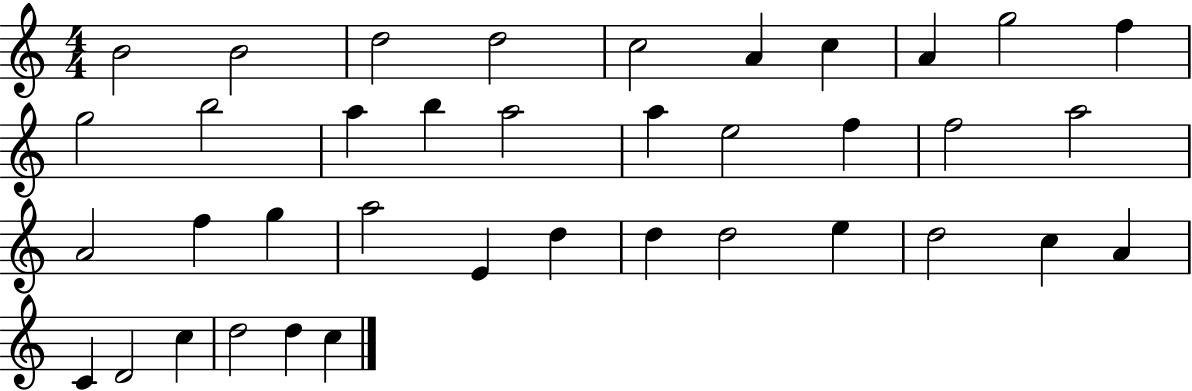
X:1
T:
M:4/4
L:1/8
K:C
B4 B4 | d4 d4 | c4 A2 c2 | A2 g4 f2 |
g4 b4 | a2 b2 a4 | a2 e4 f2 | f4 a4 |
A4 f2 g2 | a4 E2 d2 | d2 d4 e2 | d4 c2 A2 |
C2 D4 c2 | d4 d2 c2 |]